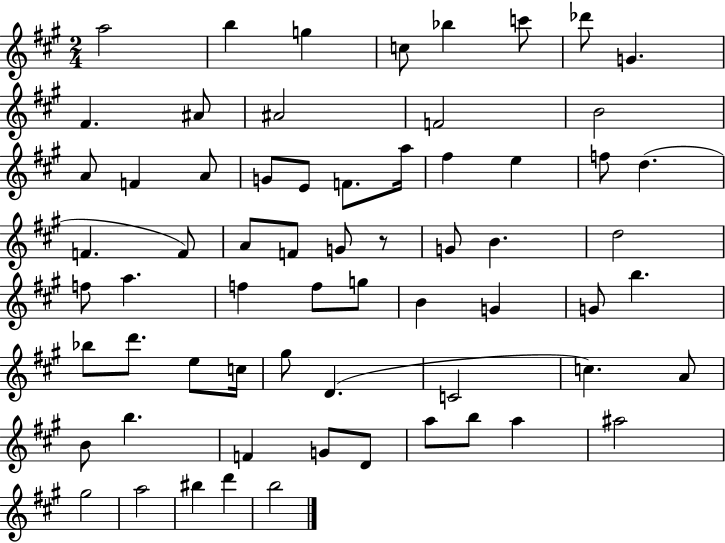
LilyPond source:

{
  \clef treble
  \numericTimeSignature
  \time 2/4
  \key a \major
  a''2 | b''4 g''4 | c''8 bes''4 c'''8 | des'''8 g'4. | \break fis'4. ais'8 | ais'2 | f'2 | b'2 | \break a'8 f'4 a'8 | g'8 e'8 f'8. a''16 | fis''4 e''4 | f''8 d''4.( | \break f'4. f'8) | a'8 f'8 g'8 r8 | g'8 b'4. | d''2 | \break f''8 a''4. | f''4 f''8 g''8 | b'4 g'4 | g'8 b''4. | \break bes''8 d'''8. e''8 c''16 | gis''8 d'4.( | c'2 | c''4.) a'8 | \break b'8 b''4. | f'4 g'8 d'8 | a''8 b''8 a''4 | ais''2 | \break gis''2 | a''2 | bis''4 d'''4 | b''2 | \break \bar "|."
}